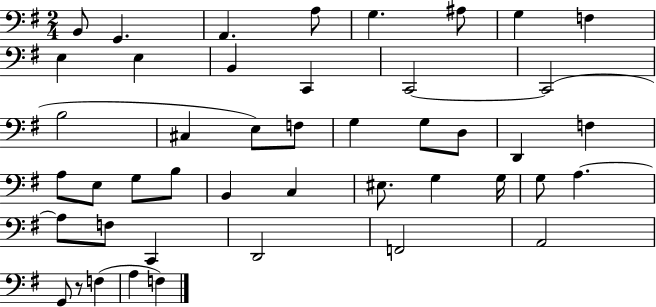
B2/e G2/q. A2/q. A3/e G3/q. A#3/e G3/q F3/q E3/q E3/q B2/q C2/q C2/h C2/h B3/h C#3/q E3/e F3/e G3/q G3/e D3/e D2/q F3/q A3/e E3/e G3/e B3/e B2/q C3/q E#3/e. G3/q G3/s G3/e A3/q. A3/e F3/e C2/q D2/h F2/h A2/h G2/e R/e F3/q A3/q F3/q